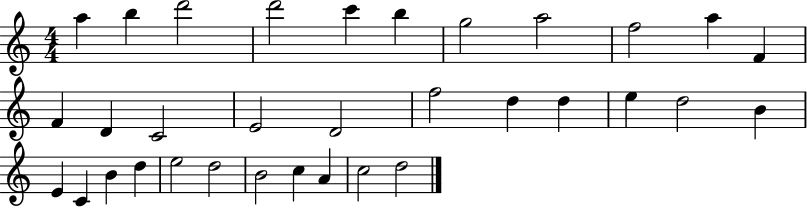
X:1
T:
M:4/4
L:1/8
K:C
a2 b2 d'4 | d'4 c'2 b2 | g4 a4 | f4 a2 F2 |
F2 D2 C4 | E4 D4 | f4 d2 d2 | e2 d4 B2 |
E2 C2 B2 d2 | e4 d4 | B4 c2 A2 | c4 d4 |]